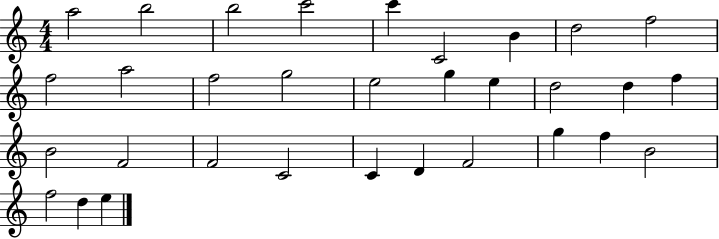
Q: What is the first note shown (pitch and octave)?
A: A5